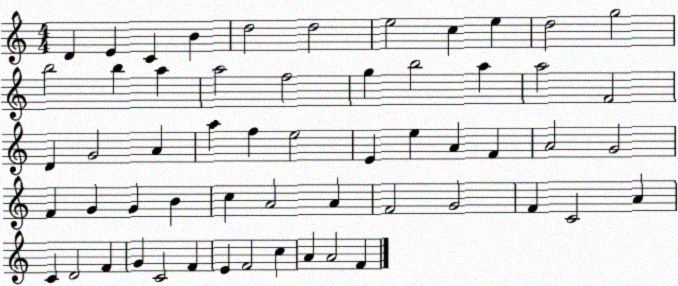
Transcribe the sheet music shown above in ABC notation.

X:1
T:
M:4/4
L:1/8
K:C
D2 E2 C2 B2 | d4 d4 | e4 c2 e2 | d4 g4 |
b4 b2 a2 | a4 f4 | g2 b4 a2 | a4 F4 |
D2 G4 A2 | a2 f2 e4 | E2 e2 A2 F2 | A4 G4 |
F2 G2 G2 B2 | c2 A4 A2 | F4 G4 | F2 C4 A2 |
C2 D4 F2 | G2 C4 F2 | E2 F4 c2 | A2 A4 F2 |]